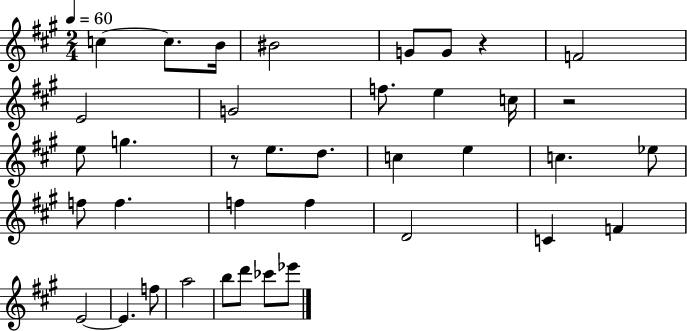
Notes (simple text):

C5/q C5/e. B4/s B#4/h G4/e G4/e R/q F4/h E4/h G4/h F5/e. E5/q C5/s R/h E5/e G5/q. R/e E5/e. D5/e. C5/q E5/q C5/q. Eb5/e F5/e F5/q. F5/q F5/q D4/h C4/q F4/q E4/h E4/q. F5/e A5/h B5/e D6/e Cb6/e Eb6/e